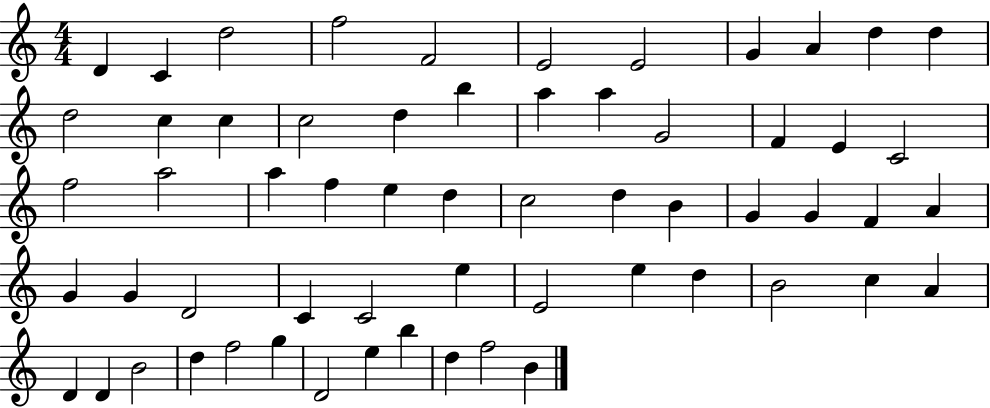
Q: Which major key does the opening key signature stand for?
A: C major